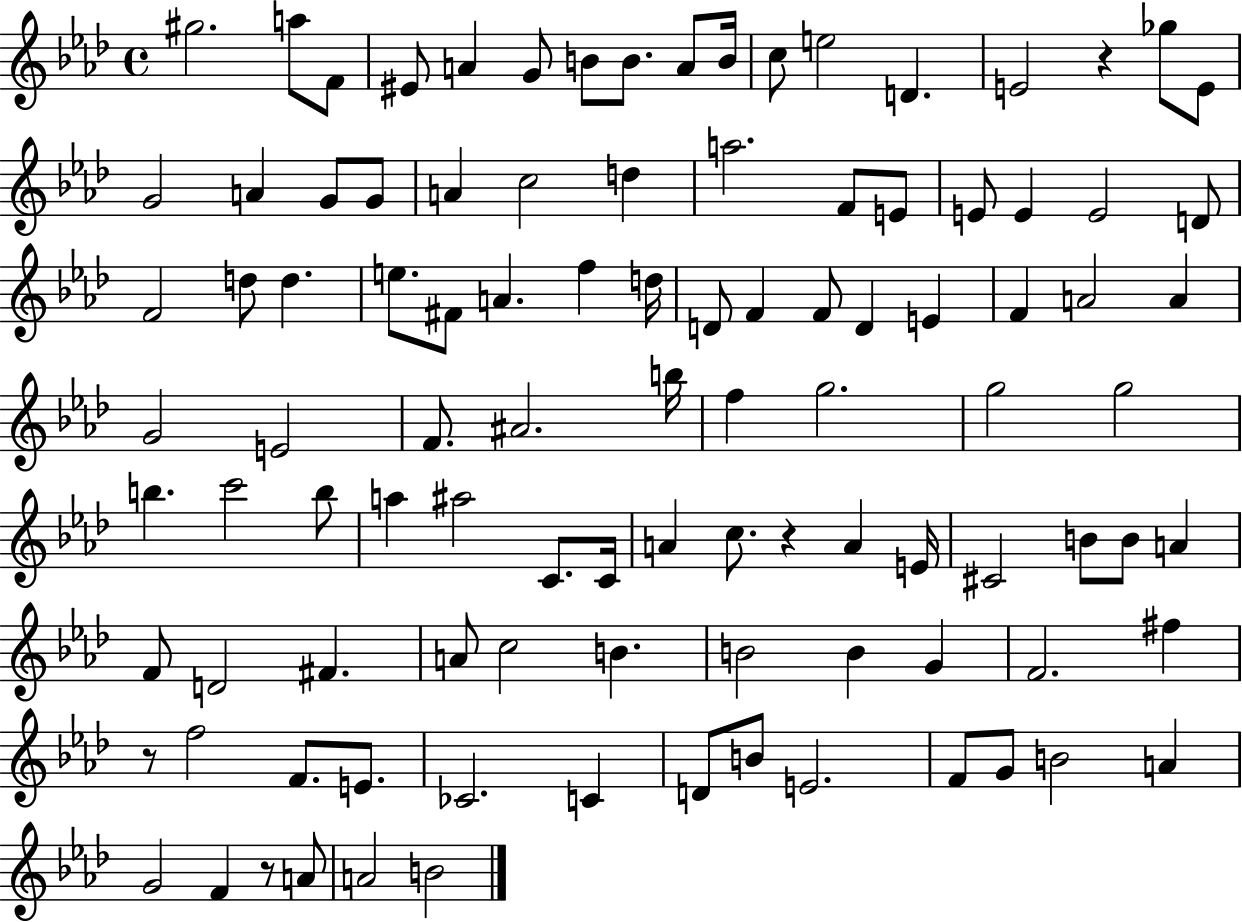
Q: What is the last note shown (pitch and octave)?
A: B4